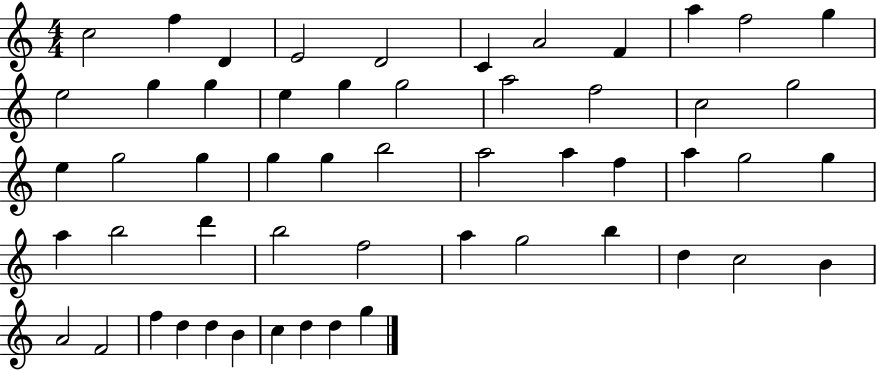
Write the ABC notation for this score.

X:1
T:
M:4/4
L:1/8
K:C
c4 f2 D2 | E4 D4 | C2 A4 F2 | a2 f4 g2 |
e4 g2 g2 | e2 g2 g4 | a4 f4 | c4 g4 |
e2 g4 g2 | g2 g2 b4 | a4 a2 f2 | a2 g4 g2 |
a2 b4 d'2 | b4 f4 | a2 g4 b2 | d2 c4 B2 |
A4 F4 | f2 d2 d2 B2 | c2 d2 d2 g2 |]